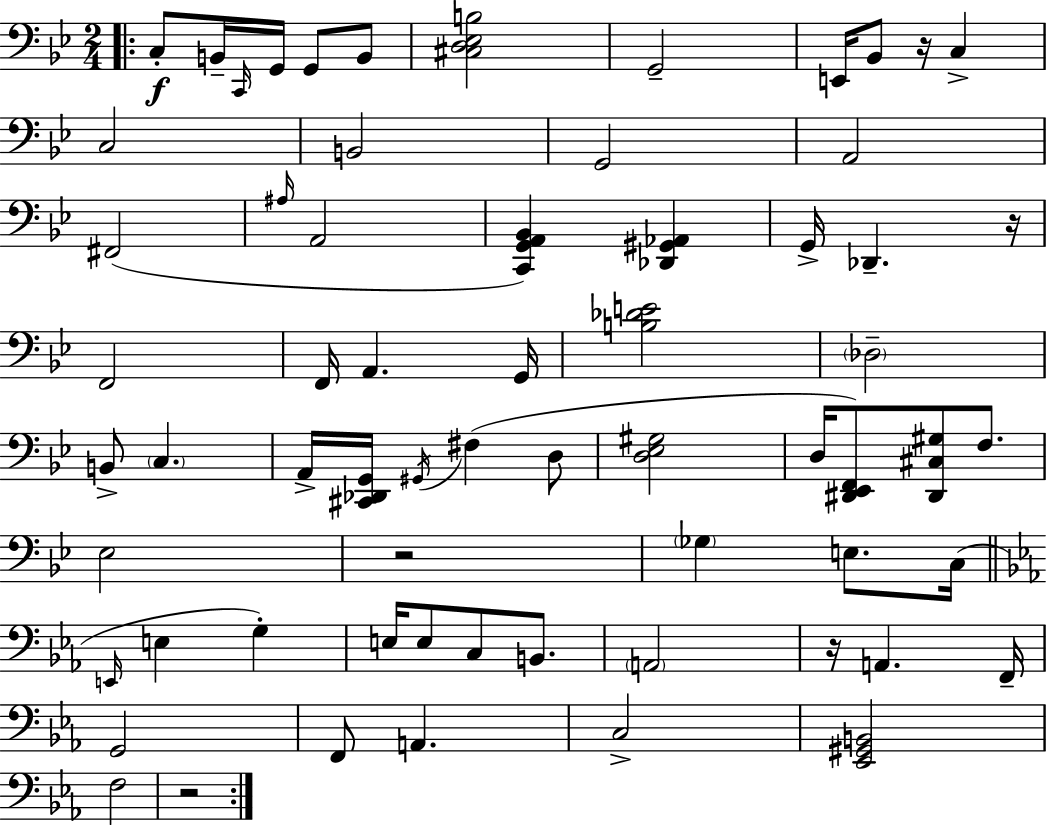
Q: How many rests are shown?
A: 5